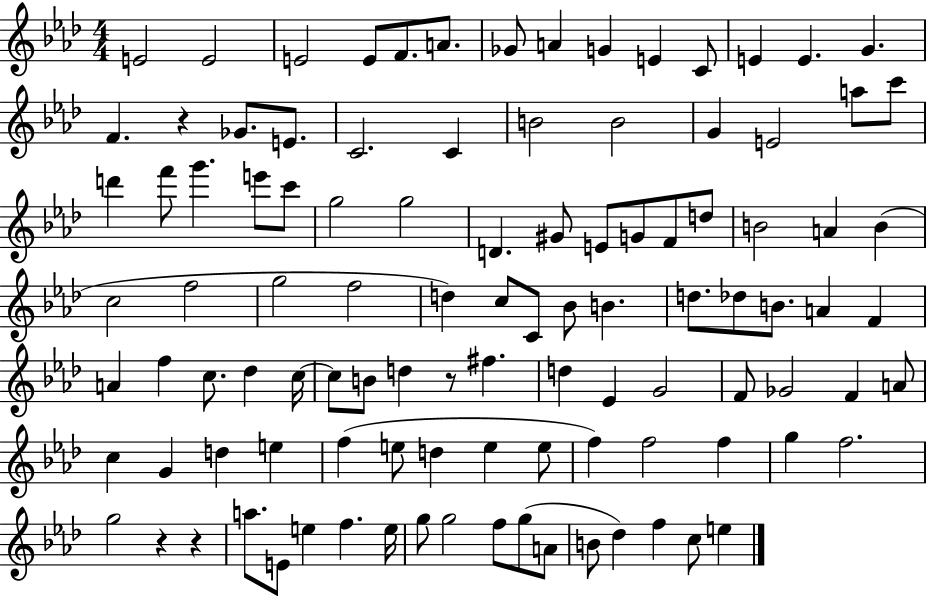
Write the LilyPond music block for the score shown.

{
  \clef treble
  \numericTimeSignature
  \time 4/4
  \key aes \major
  e'2 e'2 | e'2 e'8 f'8. a'8. | ges'8 a'4 g'4 e'4 c'8 | e'4 e'4. g'4. | \break f'4. r4 ges'8. e'8. | c'2. c'4 | b'2 b'2 | g'4 e'2 a''8 c'''8 | \break d'''4 f'''8 g'''4. e'''8 c'''8 | g''2 g''2 | d'4. gis'8 e'8 g'8 f'8 d''8 | b'2 a'4 b'4( | \break c''2 f''2 | g''2 f''2 | d''4) c''8 c'8 bes'8 b'4. | d''8. des''8 b'8. a'4 f'4 | \break a'4 f''4 c''8. des''4 c''16~ | c''8 b'8 d''4 r8 fis''4. | d''4 ees'4 g'2 | f'8 ges'2 f'4 a'8 | \break c''4 g'4 d''4 e''4 | f''4( e''8 d''4 e''4 e''8 | f''4) f''2 f''4 | g''4 f''2. | \break g''2 r4 r4 | a''8. e'8 e''4 f''4. e''16 | g''8 g''2 f''8 g''8( a'8 | b'8 des''4) f''4 c''8 e''4 | \break \bar "|."
}